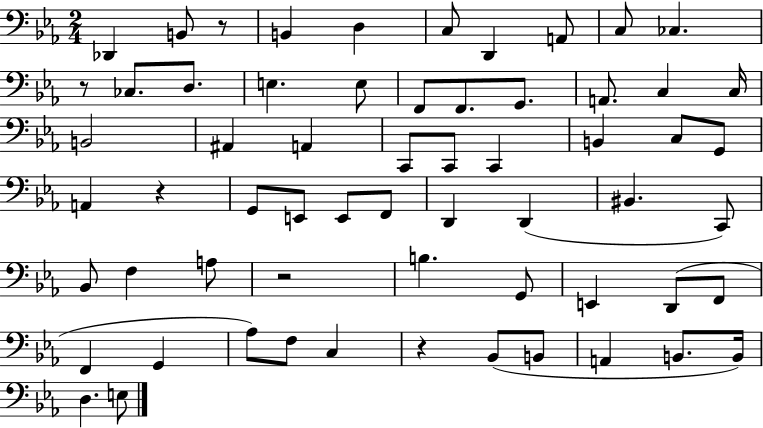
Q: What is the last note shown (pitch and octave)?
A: E3